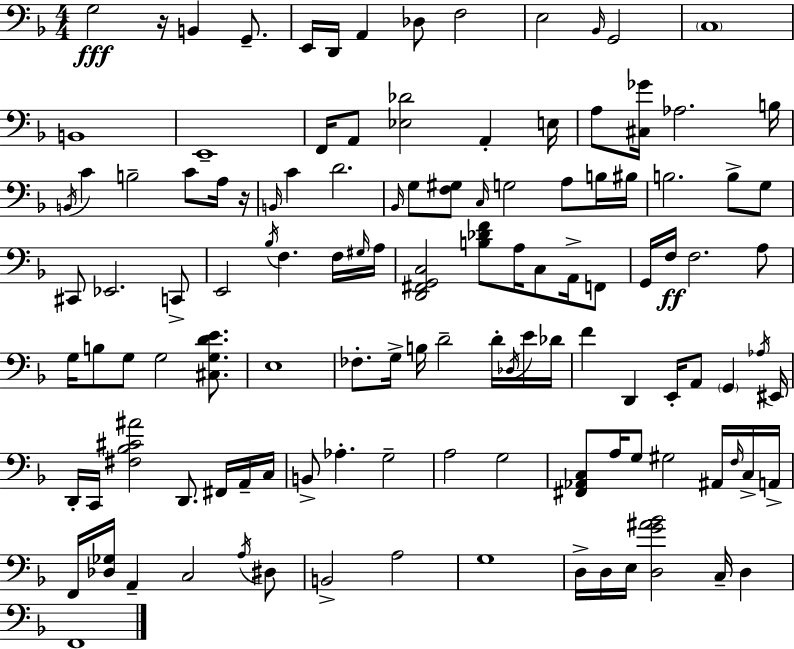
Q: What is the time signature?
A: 4/4